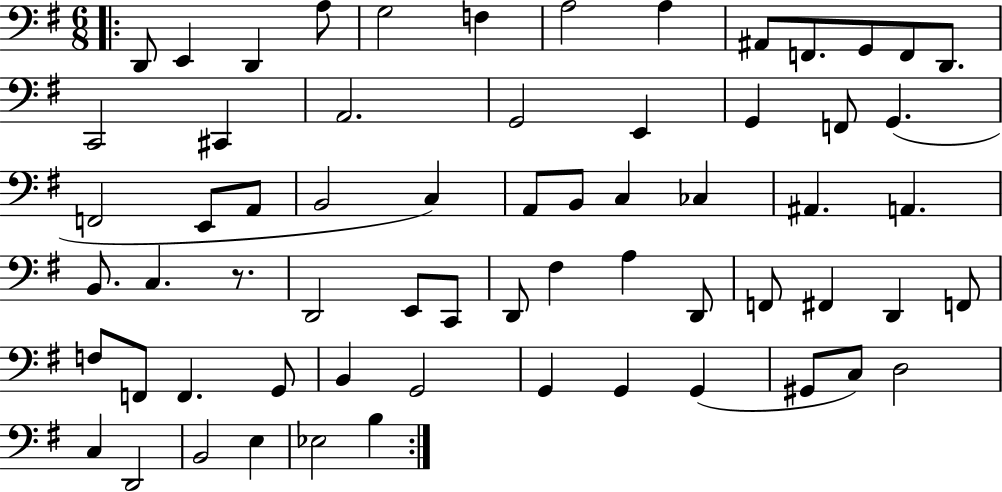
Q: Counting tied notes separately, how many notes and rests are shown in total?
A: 64